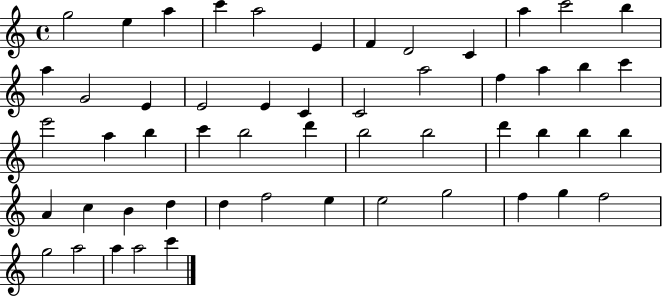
{
  \clef treble
  \time 4/4
  \defaultTimeSignature
  \key c \major
  g''2 e''4 a''4 | c'''4 a''2 e'4 | f'4 d'2 c'4 | a''4 c'''2 b''4 | \break a''4 g'2 e'4 | e'2 e'4 c'4 | c'2 a''2 | f''4 a''4 b''4 c'''4 | \break e'''2 a''4 b''4 | c'''4 b''2 d'''4 | b''2 b''2 | d'''4 b''4 b''4 b''4 | \break a'4 c''4 b'4 d''4 | d''4 f''2 e''4 | e''2 g''2 | f''4 g''4 f''2 | \break g''2 a''2 | a''4 a''2 c'''4 | \bar "|."
}